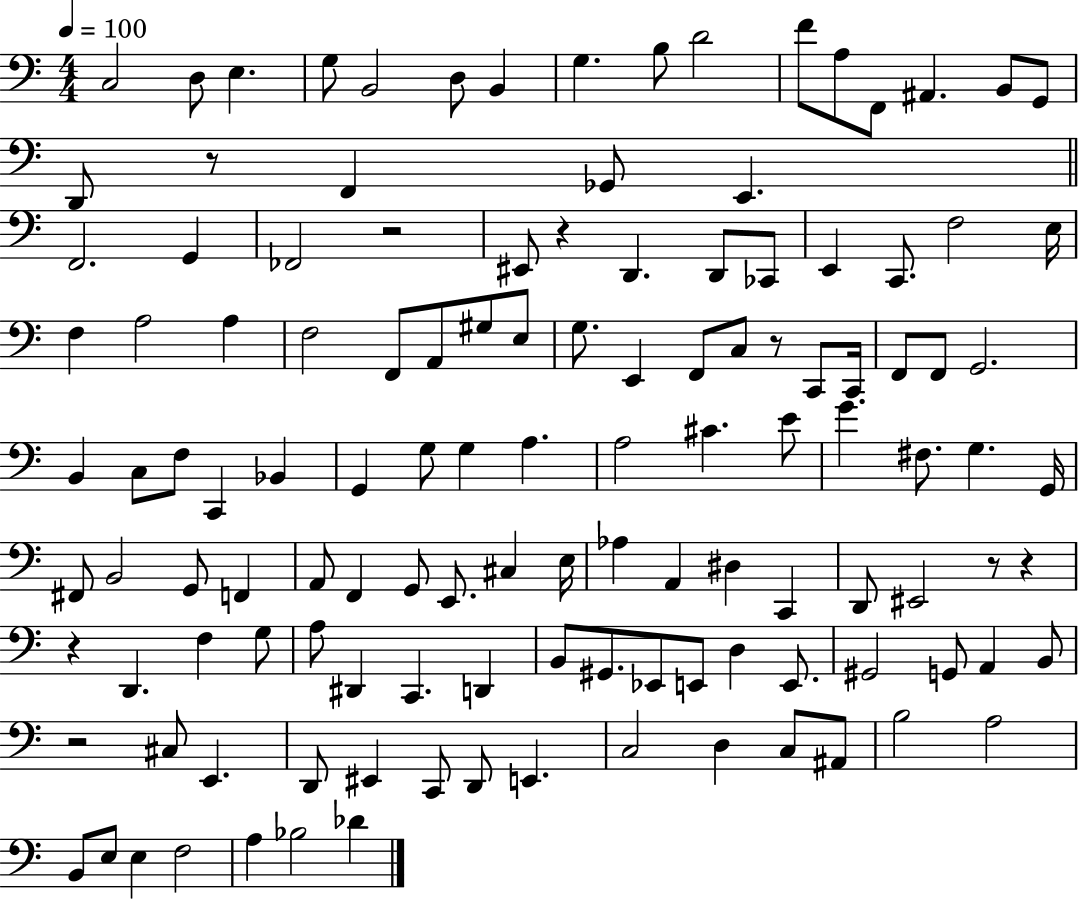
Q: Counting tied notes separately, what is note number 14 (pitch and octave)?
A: A#2